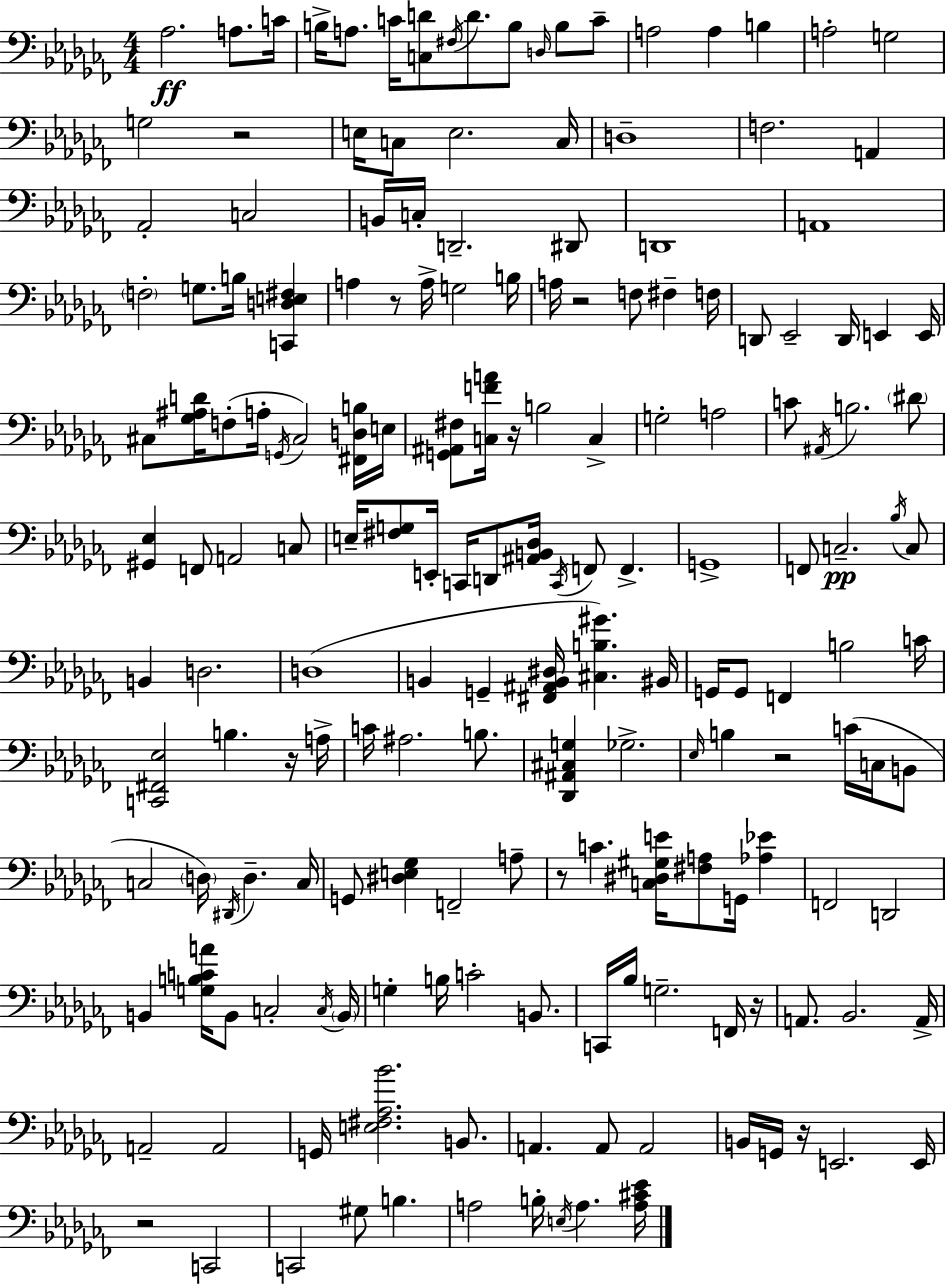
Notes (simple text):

Ab3/h. A3/e. C4/s B3/s A3/e. C4/s [C3,D4]/e {F#3/s} D4/e. B3/e {D3/s} B3/e C4/e A3/h A3/q B3/q A3/h G3/h G3/h R/h E3/s C3/e E3/h. C3/s D3/w F3/h. A2/q Ab2/h C3/h B2/s C3/s D2/h. D#2/e D2/w A2/w F3/h G3/e. B3/s [C2,D3,E3,F#3]/q A3/q R/e A3/s G3/h B3/s A3/s R/h F3/e F#3/q F3/s D2/e Eb2/h D2/s E2/q E2/s C#3/e [Gb3,A#3,D4]/s F3/e A3/s {G2/s} C#3/h [F#2,D3,B3]/s E3/s [G2,A#2,F#3]/e [C3,F4,A4]/s R/s B3/h C3/q G3/h A3/h C4/e {A#2/s} B3/h. D#4/e [G#2,Eb3]/q F2/e A2/h C3/e E3/s [F#3,G3]/e E2/s C2/s D2/e [A#2,B2,Db3]/s {C2/s} F2/e F2/q. G2/w F2/e C3/h. {Bb3/s} C3/e B2/q D3/h. D3/w B2/q G2/q [F#2,A#2,B2,D#3]/s [C#3,B3,G#4]/q. B#2/s G2/s G2/e F2/q B3/h C4/s [C2,F#2,Eb3]/h B3/q. R/s A3/s C4/s A#3/h. B3/e. [Db2,A#2,C#3,G3]/q Gb3/h. {Eb3/s} B3/q R/h C4/s C3/s B2/e C3/h D3/s {D#2/s} D3/q. C3/s G2/e [D#3,E3,Gb3]/q F2/h A3/e R/e C4/q. [C3,D#3,G#3,E4]/s [F#3,A3]/e G2/s [Ab3,Eb4]/q F2/h D2/h B2/q [G3,B3,C4,A4]/s B2/e C3/h {C3/s} B2/s G3/q B3/s C4/h B2/e. C2/s Bb3/s G3/h. F2/s R/s A2/e. Bb2/h. A2/s A2/h A2/h G2/s [E3,F#3,Ab3,Bb4]/h. B2/e. A2/q. A2/e A2/h B2/s G2/s R/s E2/h. E2/s R/h C2/h C2/h G#3/e B3/q. A3/h B3/s {E3/s} A3/q. [A3,C#4,Eb4]/s